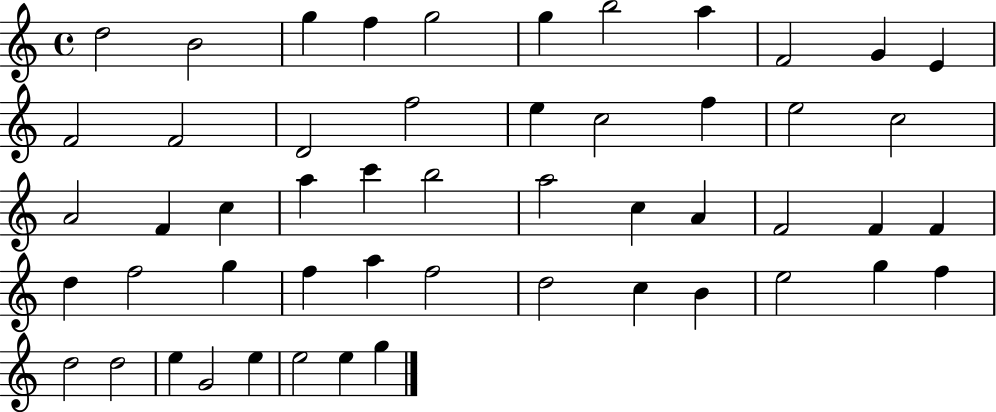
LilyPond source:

{
  \clef treble
  \time 4/4
  \defaultTimeSignature
  \key c \major
  d''2 b'2 | g''4 f''4 g''2 | g''4 b''2 a''4 | f'2 g'4 e'4 | \break f'2 f'2 | d'2 f''2 | e''4 c''2 f''4 | e''2 c''2 | \break a'2 f'4 c''4 | a''4 c'''4 b''2 | a''2 c''4 a'4 | f'2 f'4 f'4 | \break d''4 f''2 g''4 | f''4 a''4 f''2 | d''2 c''4 b'4 | e''2 g''4 f''4 | \break d''2 d''2 | e''4 g'2 e''4 | e''2 e''4 g''4 | \bar "|."
}